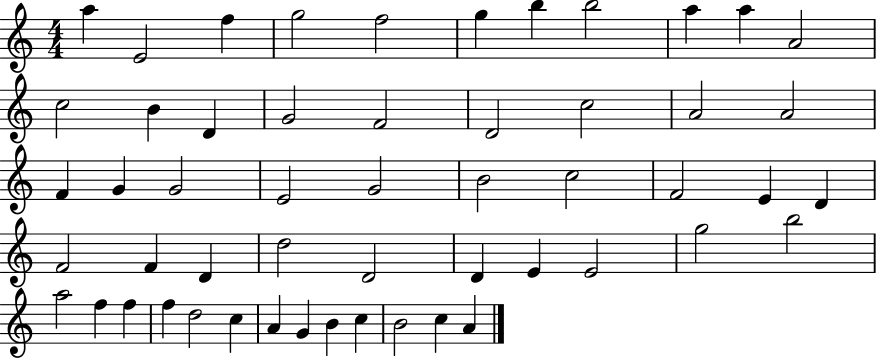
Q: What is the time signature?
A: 4/4